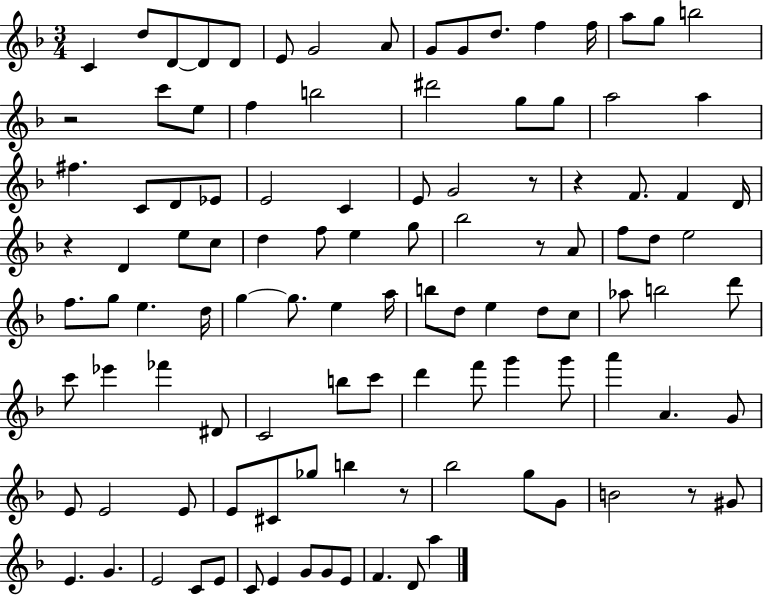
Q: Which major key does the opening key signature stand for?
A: F major